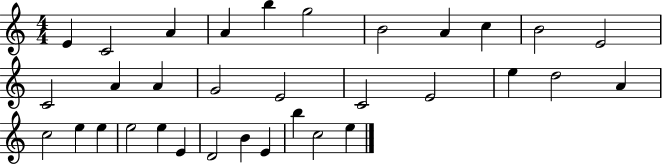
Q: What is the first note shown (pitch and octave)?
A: E4